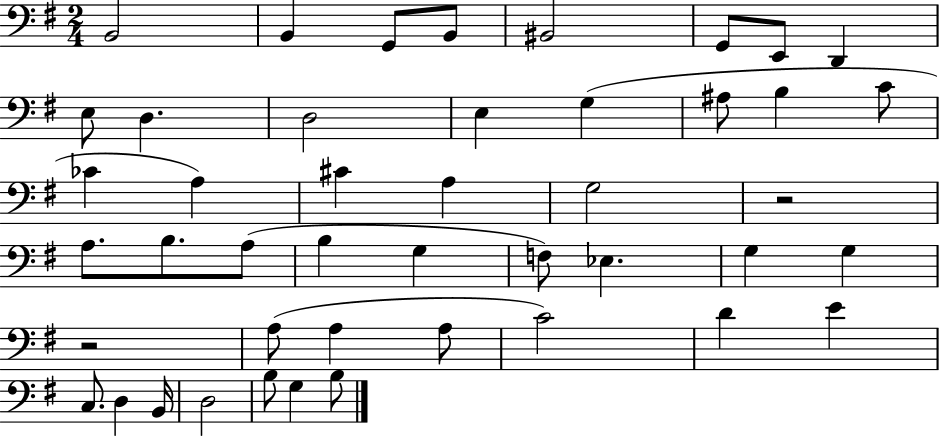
X:1
T:
M:2/4
L:1/8
K:G clef=bass
B,,4 | B,,2 G,, B,, | ^B,,4 | G,, E,, D,,2 |
E, D,3 | D,4 | E,2 (G,2 | ^A, B,2 C |
_C2 A,2) | ^C2 A,2 | G,4 | z4 |
A,3/2 B,3/2 (A, | B,2 G,2 | =F,) _E,3 | G,2 G,2 |
z4 | (A, A,2 A, | C4) | D2 E2 |
C,3/2 D,2 B,,/2 | D,4 | B, G,2 B, |]